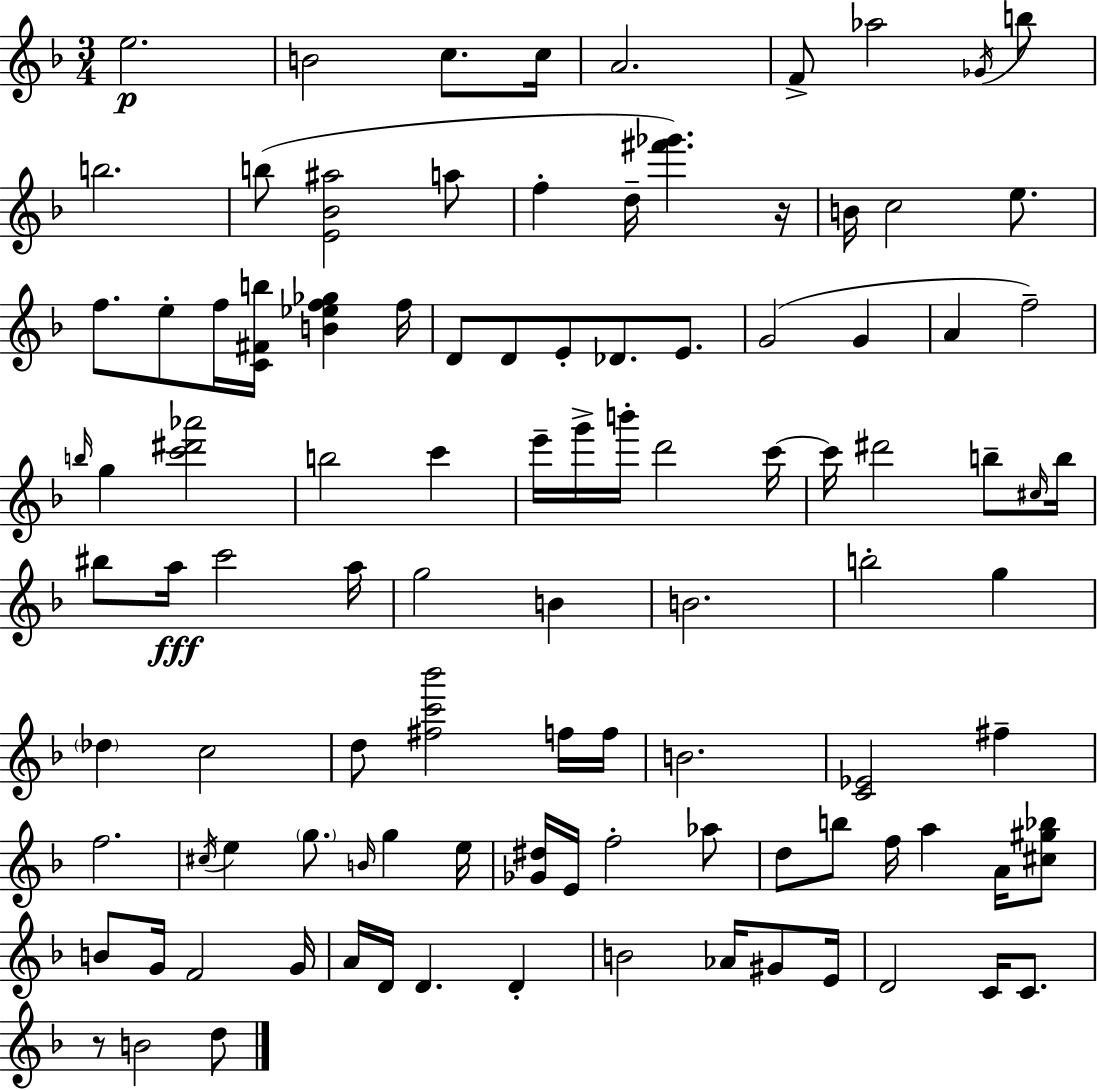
E5/h. B4/h C5/e. C5/s A4/h. F4/e Ab5/h {Gb4/s} B5/e B5/h. B5/e [E4,Bb4,A#5]/h A5/e F5/q D5/s [F#6,Gb6]/q. R/s B4/s C5/h E5/e. F5/e. E5/e F5/s [C4,F#4,B5]/s [B4,Eb5,F5,Gb5]/q F5/s D4/e D4/e E4/e Db4/e. E4/e. G4/h G4/q A4/q F5/h {B5/s} G5/q [C6,D#6,Ab6]/h B5/h C6/q E6/s G6/s B6/s D6/h C6/s C6/s D#6/h B5/e {C#5/s} B5/s B#5/e A5/s C6/h A5/s G5/h B4/q B4/h. B5/h G5/q Db5/q C5/h D5/e [F#5,C6,Bb6]/h F5/s F5/s B4/h. [C4,Eb4]/h F#5/q F5/h. {C#5/s} E5/q G5/e. {B4/s} G5/q E5/s [Gb4,D#5]/s E4/s F5/h Ab5/e D5/e B5/e F5/s A5/q A4/s [C#5,G#5,Bb5]/e B4/e G4/s F4/h G4/s A4/s D4/s D4/q. D4/q B4/h Ab4/s G#4/e E4/s D4/h C4/s C4/e. R/e B4/h D5/e